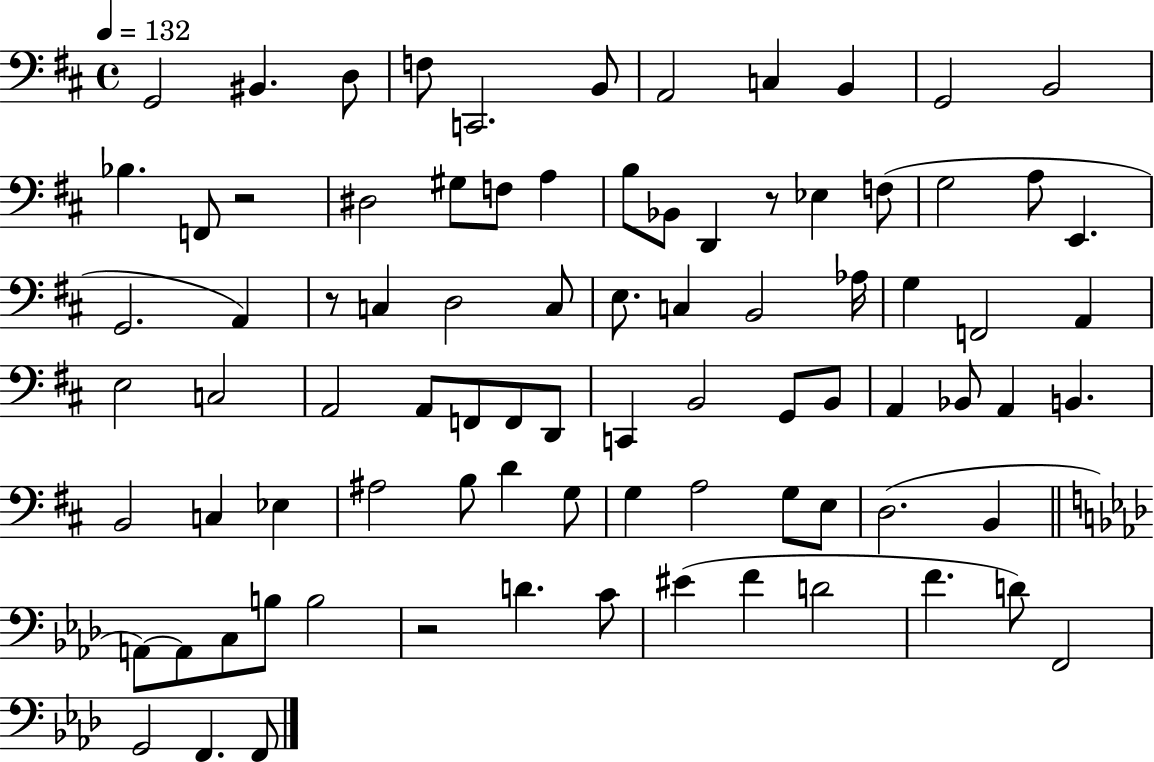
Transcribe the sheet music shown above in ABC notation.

X:1
T:
M:C
L:1/8
Q:1/4=132
K:D clef=bass
G,,4 ^B,,3 D, | =F, =C,,6 B,, | A,,4 =C,2 B,,2 | G,,4 B,,4 |
_B,3 =F,, z4 | ^D,4 ^G, =F, A,2 | B, _B,, D,,2 z _E,2 (=F, | G,4 A, E,,3 |
G,,6 A,,2) | z =C,2 D,4 =C, | E,3/2 =C,2 B,,4 _A,/2 | G,2 =F,,4 A,,2 |
E,4 =C,4 | A,,4 A,, =F,, =F,, D,, | =C,,2 B,,4 G,, B,, | A,,2 _B,, A,,2 =B,,3 |
B,,4 =C,2 _E,2 | ^A,4 B, D2 G, | G,2 A,4 G, E, | (D,6 B,,2 ||
K:Ab clef=bass
=A,,-) =A,, C, =B, =B,4 | z4 =D3 C | (^E2 F2 =D4 | F3 =D) F,,4 |
G,,4 F,,3 F,, |]